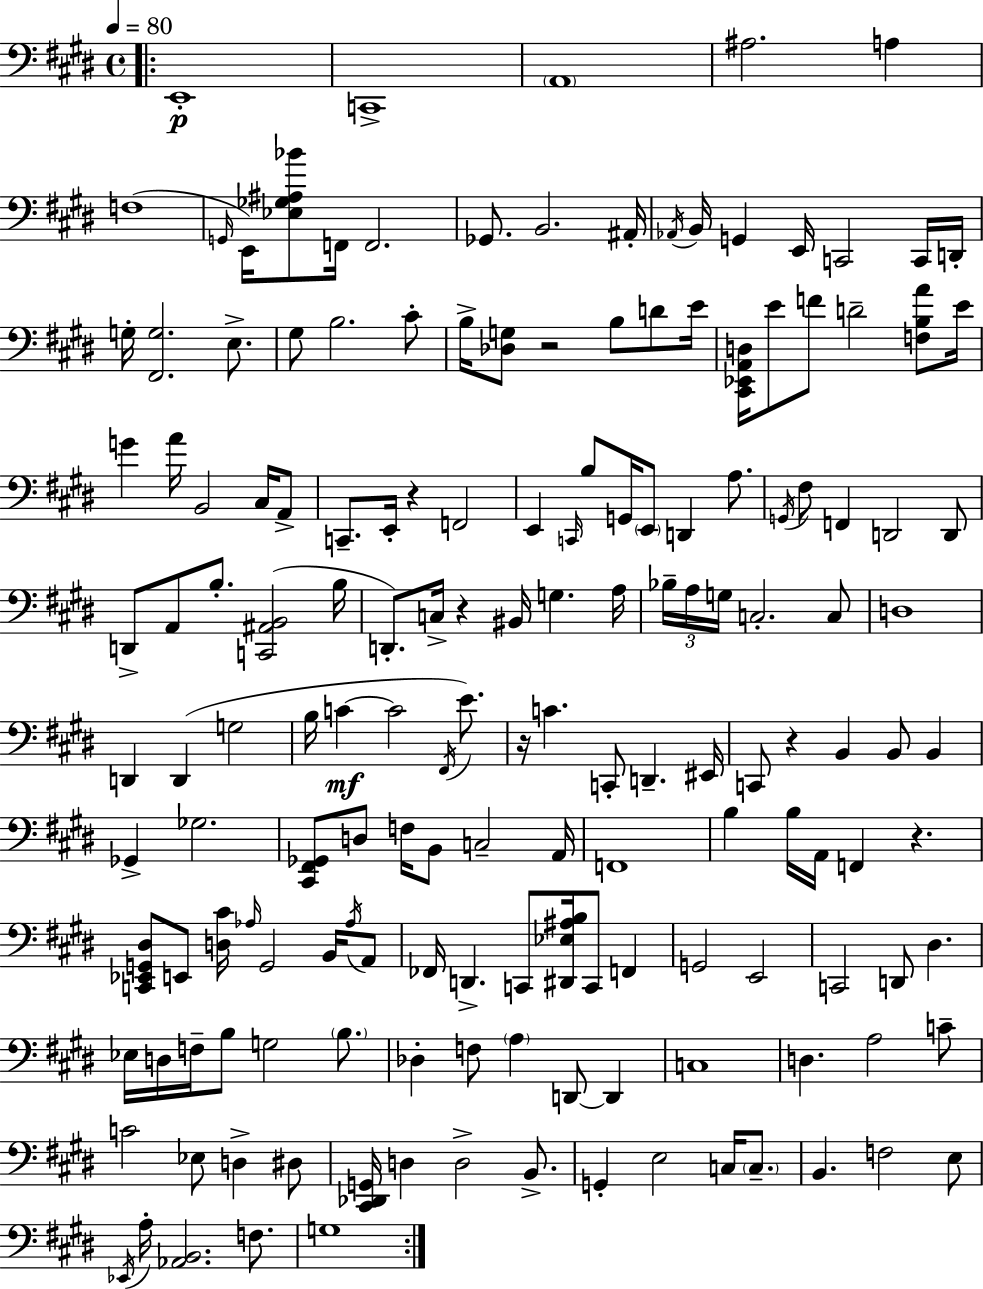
E2/w C2/w A2/w A#3/h. A3/q F3/w {G2/s} E2/s [Eb3,Gb3,A#3,Bb4]/e F2/s F2/h. Gb2/e. B2/h. A#2/s {Ab2/s} B2/s G2/q E2/s C2/h C2/s D2/s G3/s [F#2,G3]/h. E3/e. G#3/e B3/h. C#4/e B3/s [Db3,G3]/e R/h B3/e D4/e E4/s [C#2,Eb2,A2,D3]/s E4/e F4/e D4/h [F3,B3,A4]/e E4/s G4/q A4/s B2/h C#3/s A2/e C2/e. E2/s R/q F2/h E2/q {C2/s} B3/e G2/s E2/e D2/q A3/e. {G2/s} F#3/e F2/q D2/h D2/e D2/e A2/e B3/e. [C2,A#2,B2]/h B3/s D2/e. C3/s R/q B#2/s G3/q. A3/s 3(Bb3/s A3/s G3/s) C3/h. C3/e D3/w D2/q D2/q G3/h B3/s C4/q C4/h {F#2/s} E4/e. R/s C4/q. C2/e D2/q. E#2/s C2/e R/q B2/q B2/e B2/q Gb2/q Gb3/h. [C#2,F#2,Gb2]/e D3/e F3/s B2/e C3/h A2/s F2/w B3/q B3/s A2/s F2/q R/q. [C2,Eb2,G2,D#3]/e E2/e [D3,C#4]/s {Ab3/s} G2/h B2/s {Ab3/s} A2/e Fb2/s D2/q. C2/e [D#2,Eb3,A#3,B3]/s C2/e F2/q G2/h E2/h C2/h D2/e D#3/q. Eb3/s D3/s F3/s B3/e G3/h B3/e. Db3/q F3/e A3/q D2/e D2/q C3/w D3/q. A3/h C4/e C4/h Eb3/e D3/q D#3/e [C#2,Db2,G2]/s D3/q D3/h B2/e. G2/q E3/h C3/s C3/e. B2/q. F3/h E3/e {Eb2/s} A3/s [Ab2,B2]/h. F3/e. G3/w